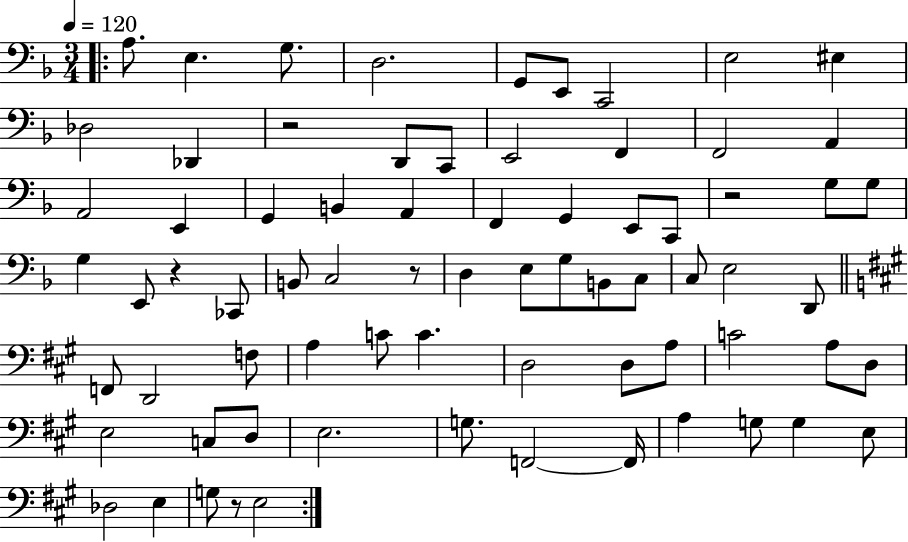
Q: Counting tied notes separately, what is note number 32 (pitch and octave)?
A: B2